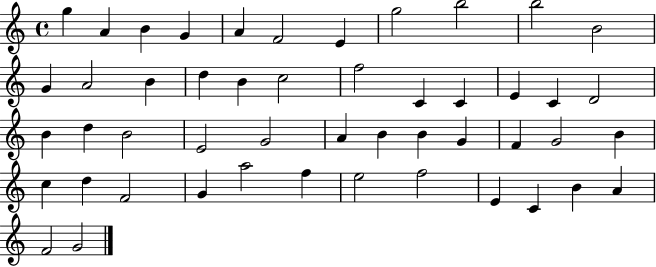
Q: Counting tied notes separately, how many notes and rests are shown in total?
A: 49